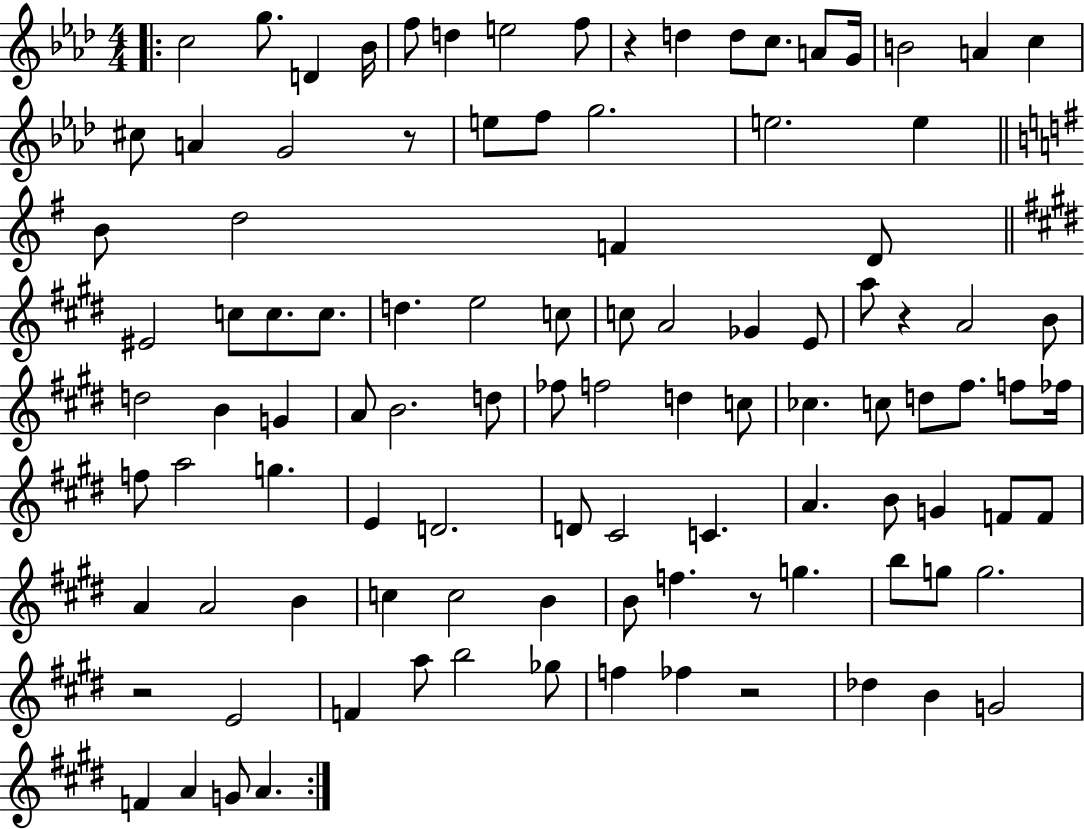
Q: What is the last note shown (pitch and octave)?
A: A4